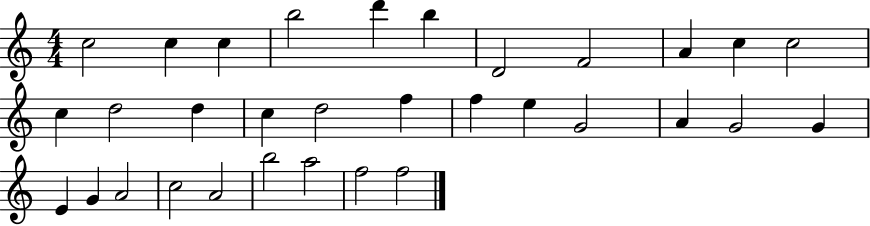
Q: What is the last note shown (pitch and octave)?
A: F5